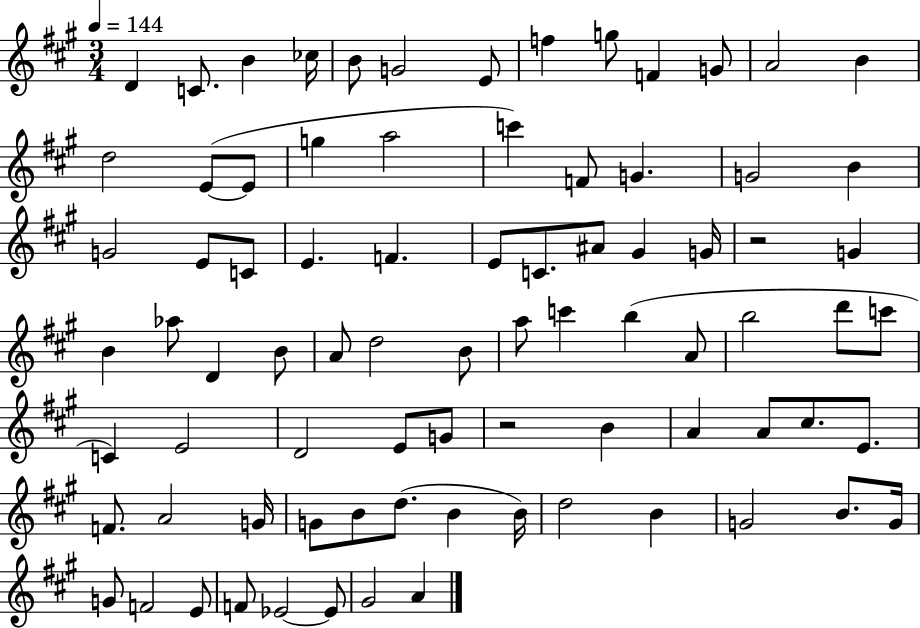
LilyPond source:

{
  \clef treble
  \numericTimeSignature
  \time 3/4
  \key a \major
  \tempo 4 = 144
  d'4 c'8. b'4 ces''16 | b'8 g'2 e'8 | f''4 g''8 f'4 g'8 | a'2 b'4 | \break d''2 e'8~( e'8 | g''4 a''2 | c'''4) f'8 g'4. | g'2 b'4 | \break g'2 e'8 c'8 | e'4. f'4. | e'8 c'8. ais'8 gis'4 g'16 | r2 g'4 | \break b'4 aes''8 d'4 b'8 | a'8 d''2 b'8 | a''8 c'''4 b''4( a'8 | b''2 d'''8 c'''8 | \break c'4) e'2 | d'2 e'8 g'8 | r2 b'4 | a'4 a'8 cis''8. e'8. | \break f'8. a'2 g'16 | g'8 b'8 d''8.( b'4 b'16) | d''2 b'4 | g'2 b'8. g'16 | \break g'8 f'2 e'8 | f'8 ees'2~ ees'8 | gis'2 a'4 | \bar "|."
}